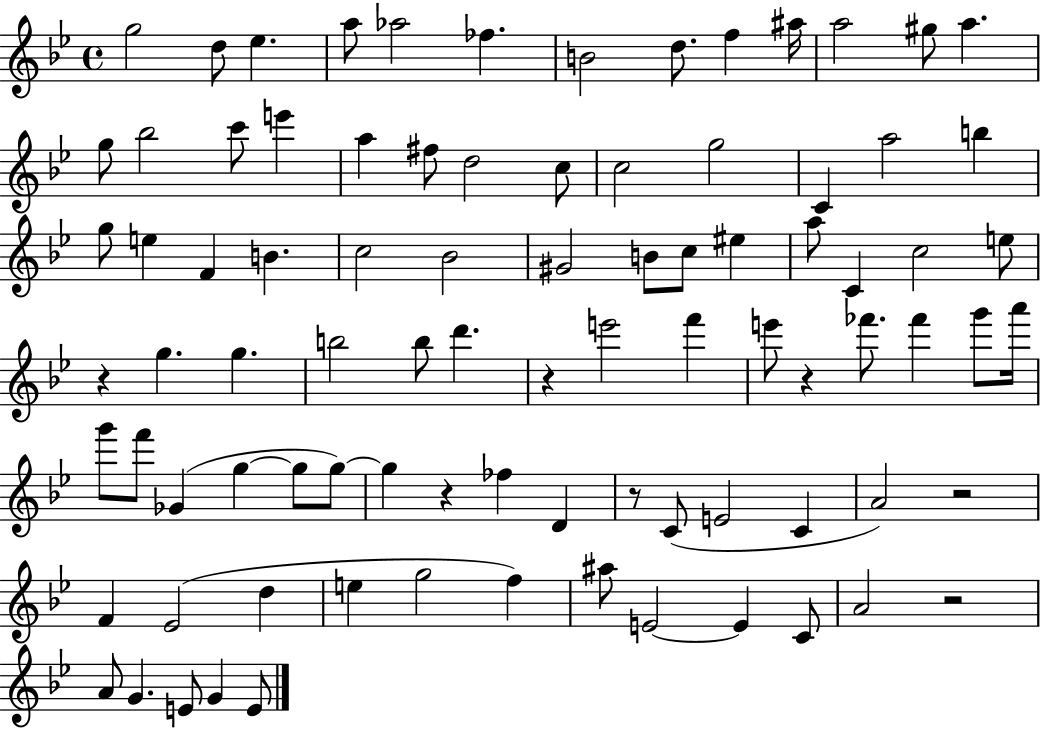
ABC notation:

X:1
T:
M:C
L:1/8
K:Bb
g4 d e3 | a _a4 _f3 | =B4 d3/2 f2 ^a/2 | a4 ^g a3 |
g b4 c' =e'2 | a2 ^f d4 c | c4 g4 | C2 a4 =b2 |
g =e2 F2 =B3 | c4 B4 | ^G4 =B c ^e2 | a C2 c4 =e |
z2 g3 g3 | =b4 =b d'3 | z2 =e'4 f'2 | =e' z2 _f'3/2 _f'2 g' a'/2 |
g' f' (_G2 =g2- =g =g-) | g2 z2 _f2 D2 | z (C =E4 C2 | A4) z4 |
F2 (E4 d2 | =e2 g4 f2) | ^a =E4- =E2 C | A4 z4 |
A G3 =E G2 =E |]